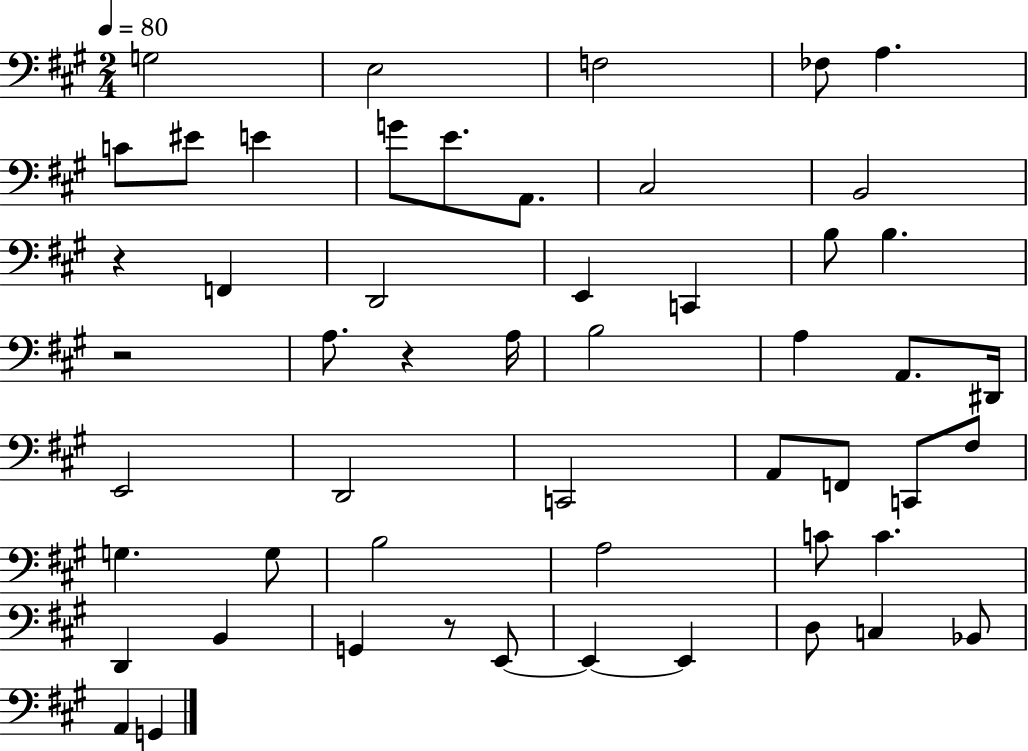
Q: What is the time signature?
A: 2/4